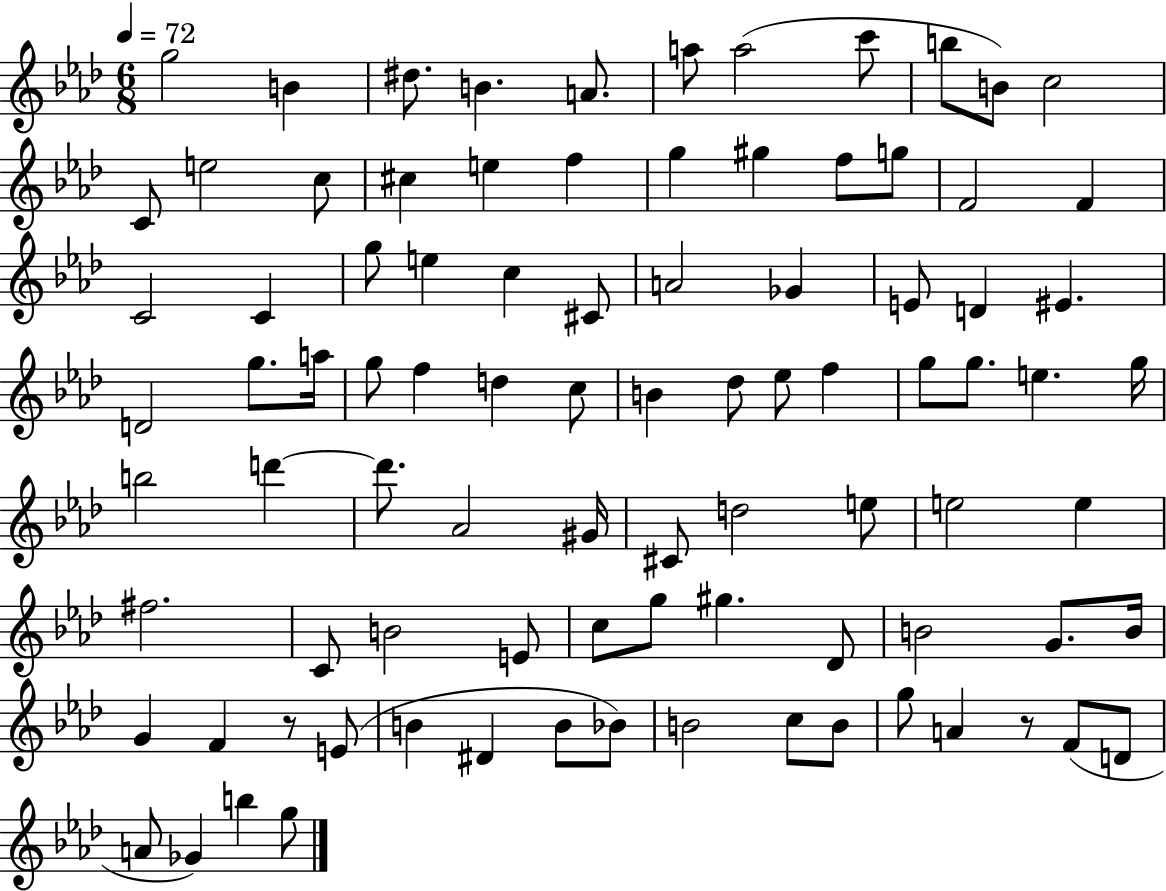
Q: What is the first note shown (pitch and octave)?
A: G5